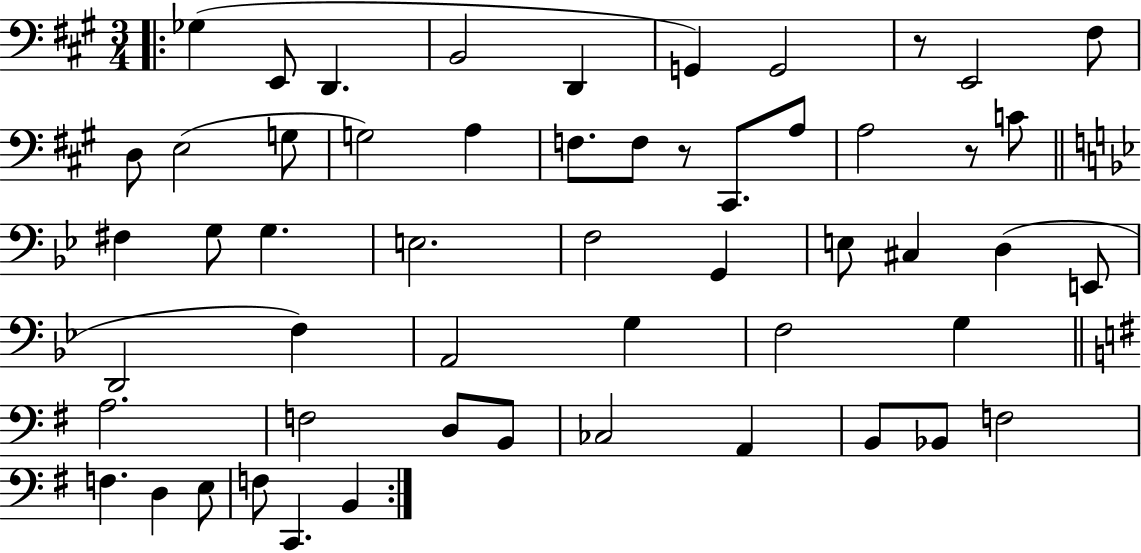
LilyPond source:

{
  \clef bass
  \numericTimeSignature
  \time 3/4
  \key a \major
  \repeat volta 2 { \bar ".|:" ges4( e,8 d,4. | b,2 d,4 | g,4) g,2 | r8 e,2 fis8 | \break d8 e2( g8 | g2) a4 | f8. f8 r8 cis,8. a8 | a2 r8 c'8 | \break \bar "||" \break \key g \minor fis4 g8 g4. | e2. | f2 g,4 | e8 cis4 d4( e,8 | \break d,2 f4) | a,2 g4 | f2 g4 | \bar "||" \break \key e \minor a2. | f2 d8 b,8 | ces2 a,4 | b,8 bes,8 f2 | \break f4. d4 e8 | f8 c,4. b,4 | }
}